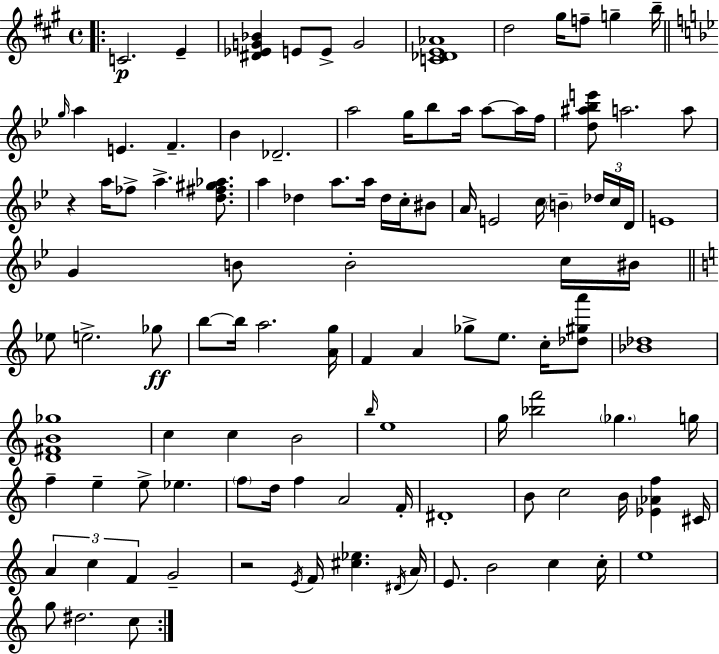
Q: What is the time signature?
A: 4/4